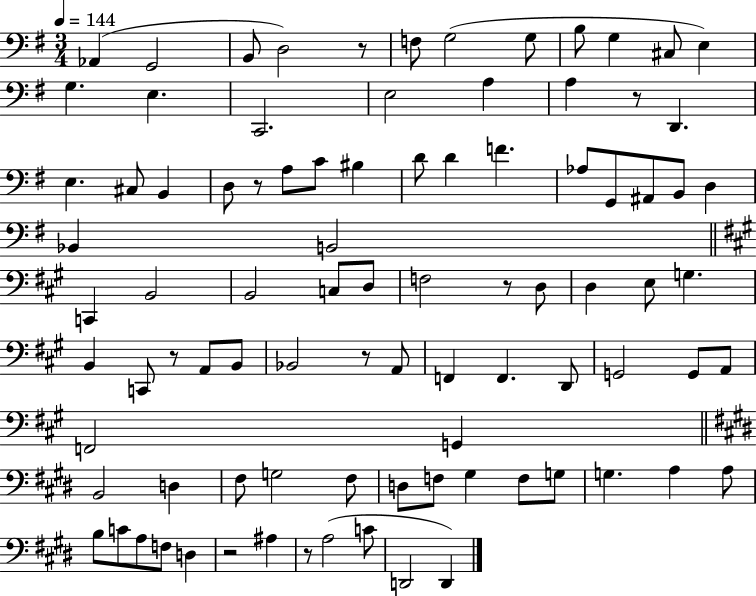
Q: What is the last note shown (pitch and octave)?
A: D2